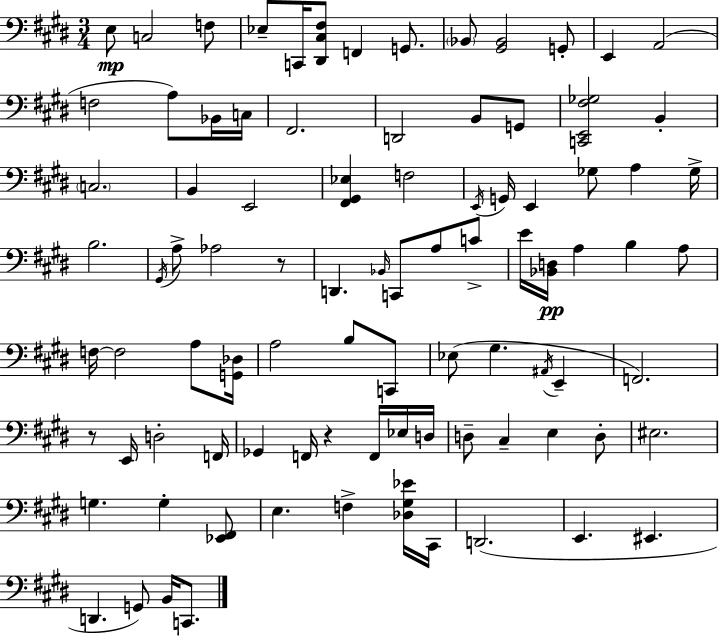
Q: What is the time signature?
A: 3/4